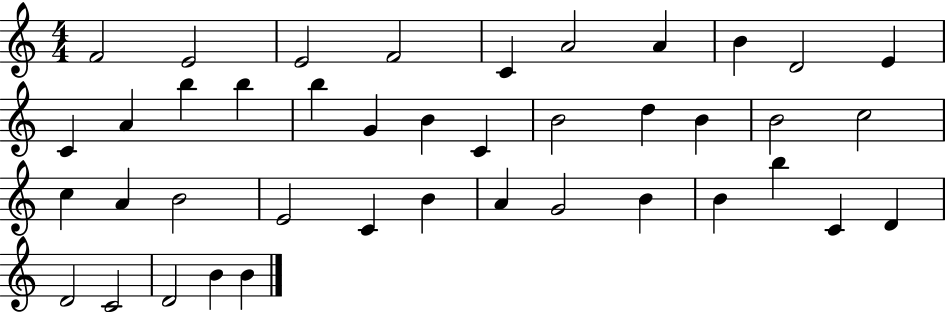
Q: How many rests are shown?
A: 0